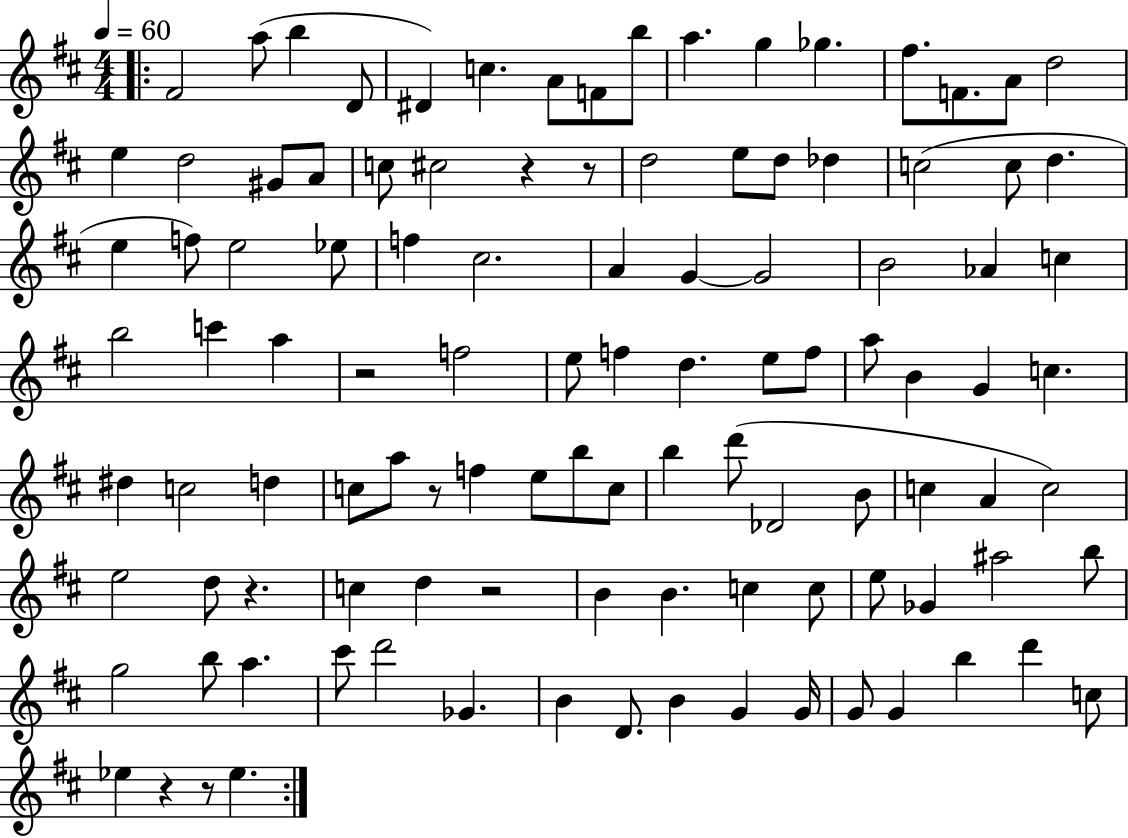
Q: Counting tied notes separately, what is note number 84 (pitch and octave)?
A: B5